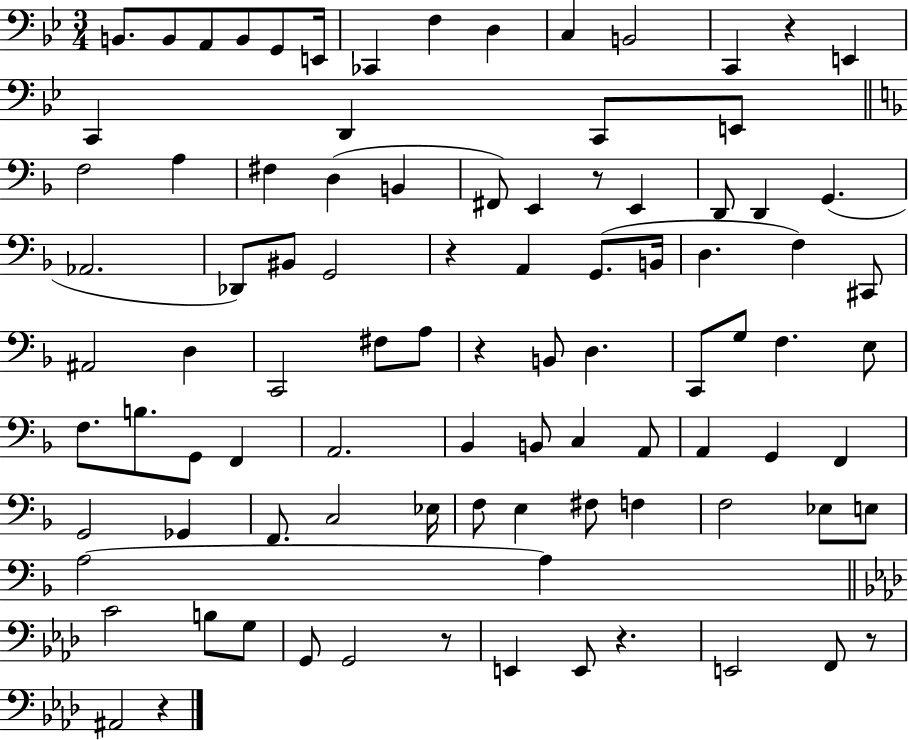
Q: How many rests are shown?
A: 8